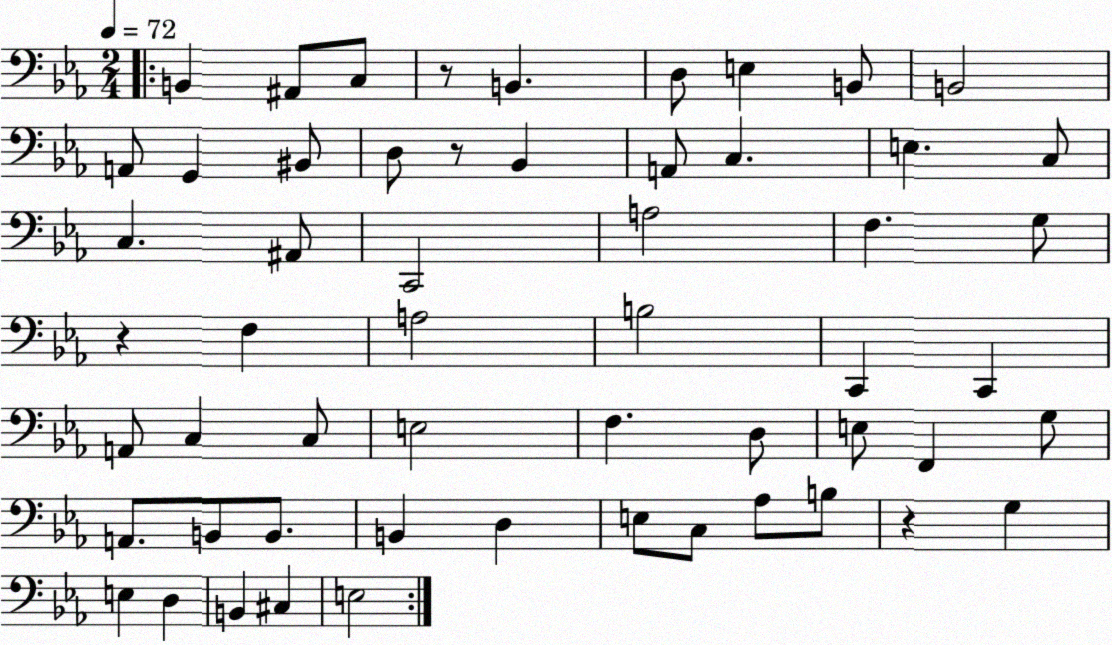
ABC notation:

X:1
T:
M:2/4
L:1/8
Q:1/4=72
K:Eb clef=bass
|: =B,,2 ^A,, C, | z =B,,3 | D, =E,2 =B,, | =B,,4 |
=A,, G,,2 ^B,, | D, z B,,2 | =A,, C,3 | =E,3 C, |
C,3 ^A,, | C,,4 | =A,4 | F,3 G, |
z2 F,2 | =A,4 | =B,4 | C,,2 C,,2 |
=A,, C,2 C, | =E,4 | F,3 D, | =E, F,,2 G, |
=A,,3/2 =B,, =B,,3/2 | =B,,2 D,2 | =E, C, A, =B, | z2 G,2 |
=E,2 D,2 | =B,,2 ^C,2 | =E,4 :|